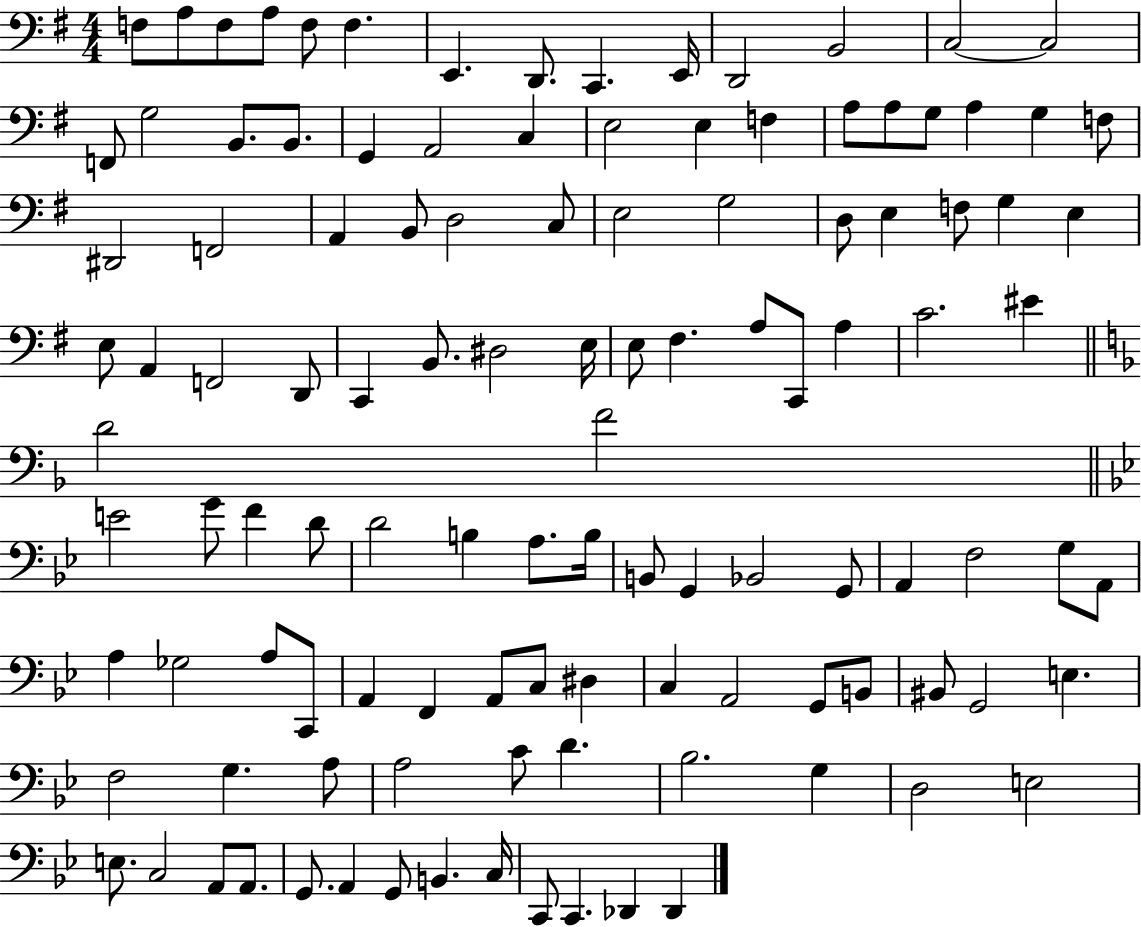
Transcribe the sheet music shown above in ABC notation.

X:1
T:
M:4/4
L:1/8
K:G clef=bass
=F, A, =F, A, =F, =F,3 | E,,3 D,,3/2 C,,3 E,,/2 | D,,4 B,,4 | C,4- C,4 |
=F,, G,4 B,,3/2 B,,3/2 | G,,2 A,,4 C,2 | E,4 E,2 =F,2 | A, A, G, A,2 G,2 =F, |
^D,,4 =F,,4 | A,,2 B,, D,4 C, | E,4 G,4 | D, E,2 =F, G,2 E,2 |
E, A,,2 =F,,4 D,, | C,,2 B,,3/2 ^D,4 E,/2 | E, F,3 A, C,, A,2 | C6 ^E2 ||
K:F clef=bass
D4 F4 ||
K:Bb clef=bass
=E4 G F2 D | D4 =B,2 A,3/2 =B,/2 | =B,, G,,2 _B,,4 G,, | A,,2 F,4 G, A,, |
A,2 _G,4 A, C,, | A,,2 F,,2 A,, C, ^D,2 | C,2 A,,4 G,, =B,, | ^B,, G,,4 =E,3 |
F,4 G,3 A, | A,4 C D3 | B,6 G,2 | D,4 =E,4 |
=E,3/2 C,4 A,, A,,3/2 | G,,3/2 A,,2 G,, =B,,3 C,/2 | C,, C,,3 _D,,2 _D,,2 |]